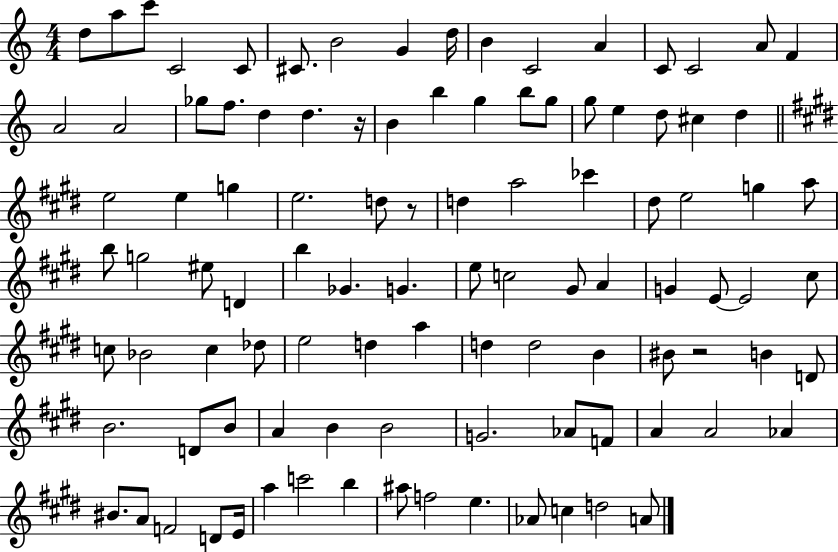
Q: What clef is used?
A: treble